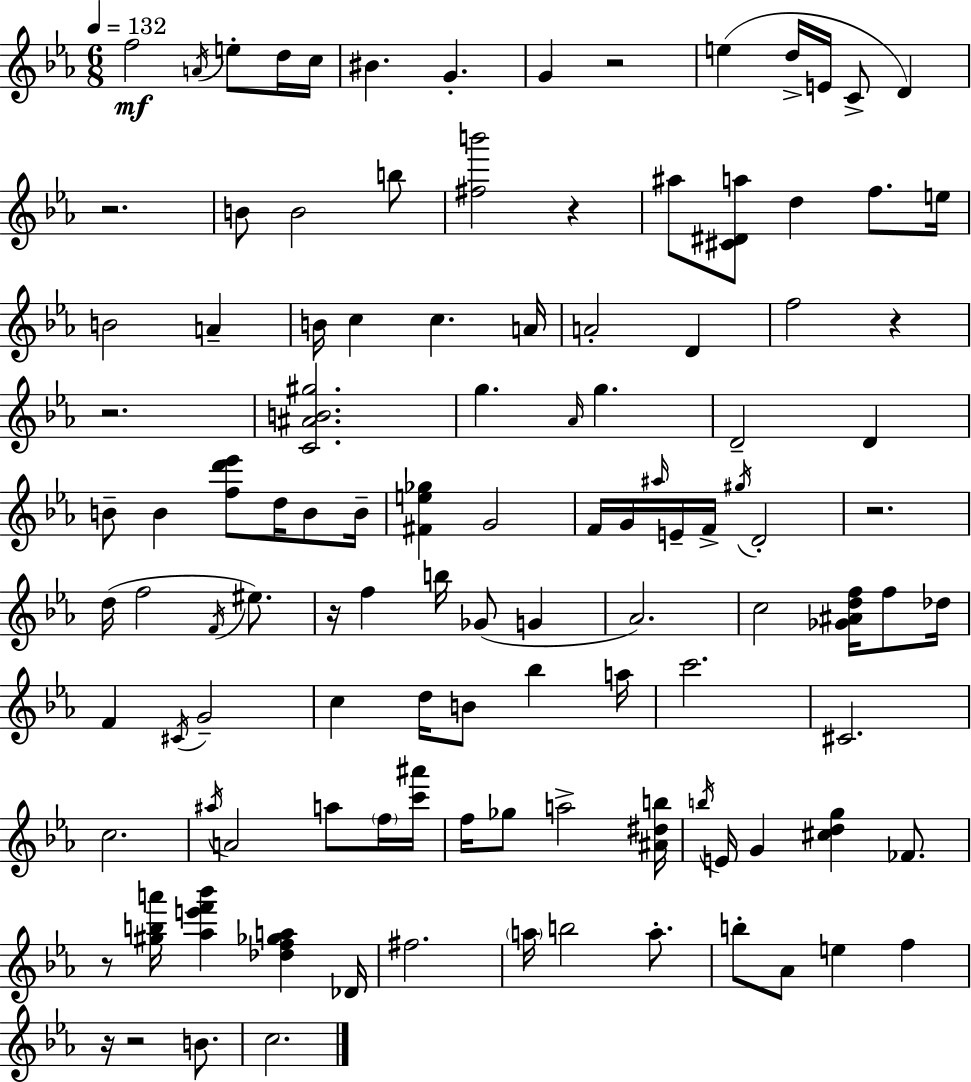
{
  \clef treble
  \numericTimeSignature
  \time 6/8
  \key ees \major
  \tempo 4 = 132
  f''2\mf \acciaccatura { a'16 } e''8-. d''16 c''16 | bis'4. g'4.-. | g'4 r2 | e''4( d''16-> e'16 c'8-> d'4) | \break r2. | b'8 b'2 b''8 | <fis'' b'''>2 r4 | ais''8 <cis' dis' a''>8 d''4 f''8. e''16 | \break b'2 a'4-- | b'16 c''4 c''4. a'16 | a'2-. d'4 | f''2 r4 | \break r2. | <c' ais' b' gis''>2. | g''4. \grace { aes'16 } g''4. | d'2-- d'4 | \break b'8-- b'4 <f'' d''' ees'''>8 d''16 b'8 b'16-- | <fis' e'' ges''>4 g'2 | f'16 g'16 \grace { ais''16 } e'16-- f'16-> \acciaccatura { gis''16 } d'2-. | r2. | \break d''16( f''2 \acciaccatura { f'16 } eis''8.) | r16 f''4 b''16 ges'8( g'4 | aes'2.) | c''2 <ges' ais' d'' f''>16 f''8 des''16 | \break f'4 \acciaccatura { cis'16 } g'2-- | c''4 d''16 b'8 bes''4 a''16 | c'''2. | cis'2. | \break c''2. | \acciaccatura { ais''16 } a'2 a''8 \parenthesize f''16 <c''' ais'''>16 | f''16 ges''8 a''2-> <ais' dis'' b''>16 | \acciaccatura { b''16 } e'16 g'4 <cis'' d'' g''>4 fes'8. | \break r8 <gis'' b'' a'''>16 <aes'' e''' f''' bes'''>4 <des'' f'' ges'' a''>4 des'16 | fis''2. | \parenthesize a''16 b''2 a''8.-. | b''8-. aes'8 e''4 f''4 | \break r16 r2 b'8. | c''2. | \bar "|."
}